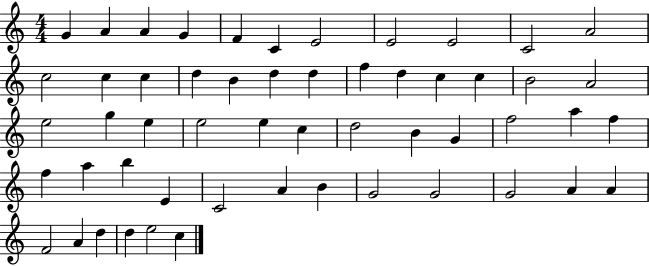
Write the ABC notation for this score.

X:1
T:
M:4/4
L:1/8
K:C
G2 A2 A2 G2 | F2 C2 E4 | E4 E4 | C4 A4 |
c4 c2 c2 | d2 B2 d2 d2 | f2 d2 c2 c2 | B4 A4 |
e4 g2 e2 | e4 e2 c2 | d4 B2 G2 | f4 a2 f2 |
f2 a2 b2 E2 | C4 A2 B2 | G4 G4 | G4 A2 A2 |
F4 A2 d2 | d2 e4 c2 |]